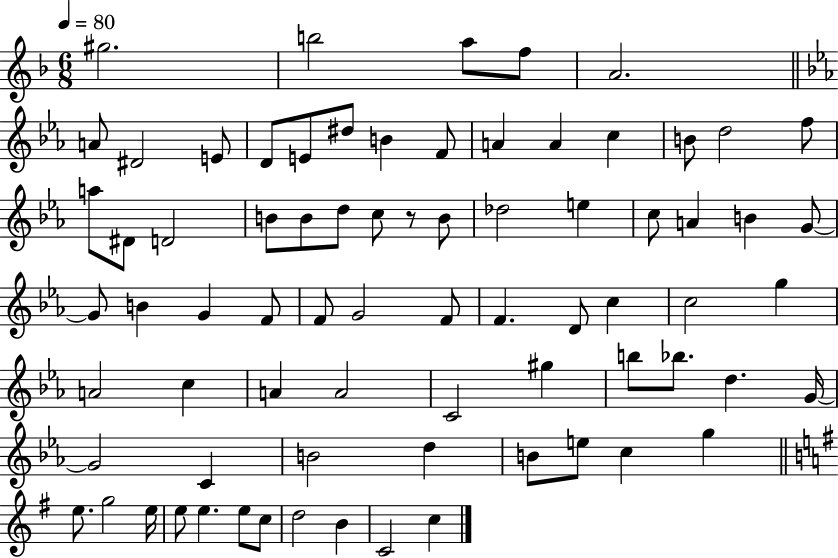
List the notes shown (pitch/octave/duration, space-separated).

G#5/h. B5/h A5/e F5/e A4/h. A4/e D#4/h E4/e D4/e E4/e D#5/e B4/q F4/e A4/q A4/q C5/q B4/e D5/h F5/e A5/e D#4/e D4/h B4/e B4/e D5/e C5/e R/e B4/e Db5/h E5/q C5/e A4/q B4/q G4/e G4/e B4/q G4/q F4/e F4/e G4/h F4/e F4/q. D4/e C5/q C5/h G5/q A4/h C5/q A4/q A4/h C4/h G#5/q B5/e Bb5/e. D5/q. G4/s G4/h C4/q B4/h D5/q B4/e E5/e C5/q G5/q E5/e. G5/h E5/s E5/e E5/q. E5/e C5/e D5/h B4/q C4/h C5/q